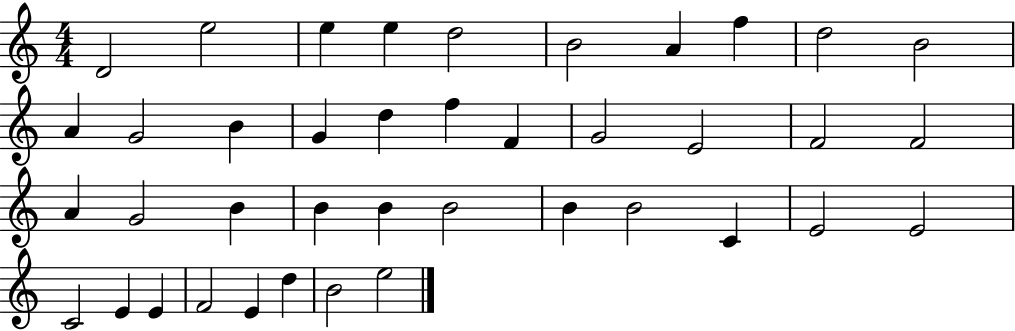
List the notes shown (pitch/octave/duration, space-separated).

D4/h E5/h E5/q E5/q D5/h B4/h A4/q F5/q D5/h B4/h A4/q G4/h B4/q G4/q D5/q F5/q F4/q G4/h E4/h F4/h F4/h A4/q G4/h B4/q B4/q B4/q B4/h B4/q B4/h C4/q E4/h E4/h C4/h E4/q E4/q F4/h E4/q D5/q B4/h E5/h